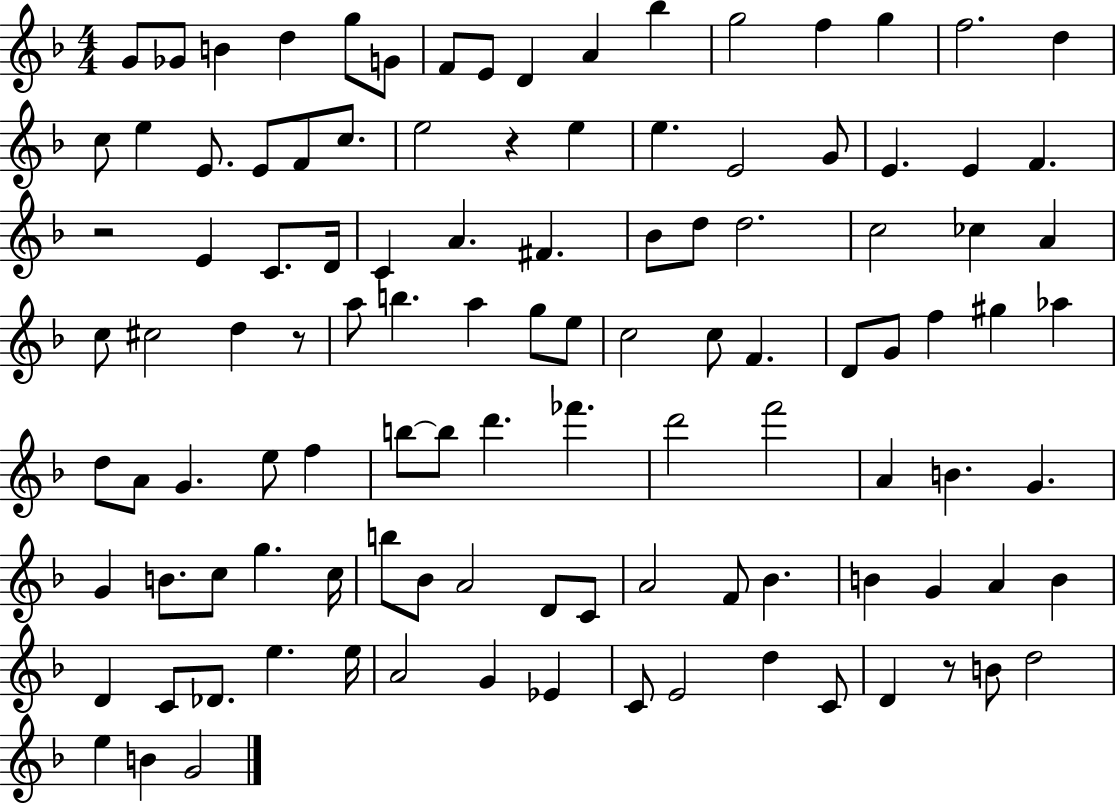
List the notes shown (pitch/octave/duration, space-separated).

G4/e Gb4/e B4/q D5/q G5/e G4/e F4/e E4/e D4/q A4/q Bb5/q G5/h F5/q G5/q F5/h. D5/q C5/e E5/q E4/e. E4/e F4/e C5/e. E5/h R/q E5/q E5/q. E4/h G4/e E4/q. E4/q F4/q. R/h E4/q C4/e. D4/s C4/q A4/q. F#4/q. Bb4/e D5/e D5/h. C5/h Cb5/q A4/q C5/e C#5/h D5/q R/e A5/e B5/q. A5/q G5/e E5/e C5/h C5/e F4/q. D4/e G4/e F5/q G#5/q Ab5/q D5/e A4/e G4/q. E5/e F5/q B5/e B5/e D6/q. Fb6/q. D6/h F6/h A4/q B4/q. G4/q. G4/q B4/e. C5/e G5/q. C5/s B5/e Bb4/e A4/h D4/e C4/e A4/h F4/e Bb4/q. B4/q G4/q A4/q B4/q D4/q C4/e Db4/e. E5/q. E5/s A4/h G4/q Eb4/q C4/e E4/h D5/q C4/e D4/q R/e B4/e D5/h E5/q B4/q G4/h